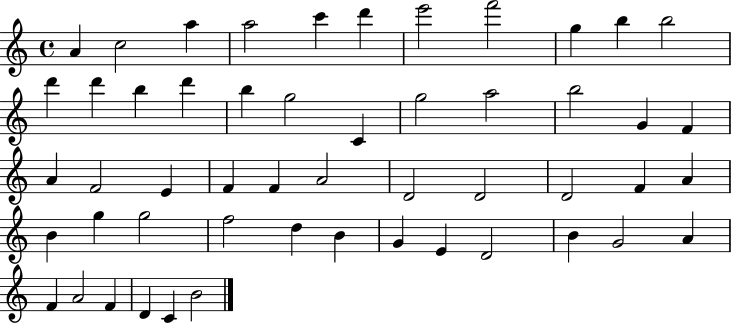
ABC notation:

X:1
T:
M:C
L:1/8
K:C
A2 c4 a2 | a4 c'2 d'2 | e'4 f'4 | g2 b2 b4 |
d'2 d'2 b2 d'2 | b2 g4 C2 | g4 a4 | b4 G2 F2 |
A2 F4 E2 | F2 F2 A4 | D4 D4 | D4 F2 A2 |
B2 g2 g4 | f4 d2 B2 | G2 E2 D4 | B2 G4 A2 |
F2 A4 F2 | D2 C2 B4 |]